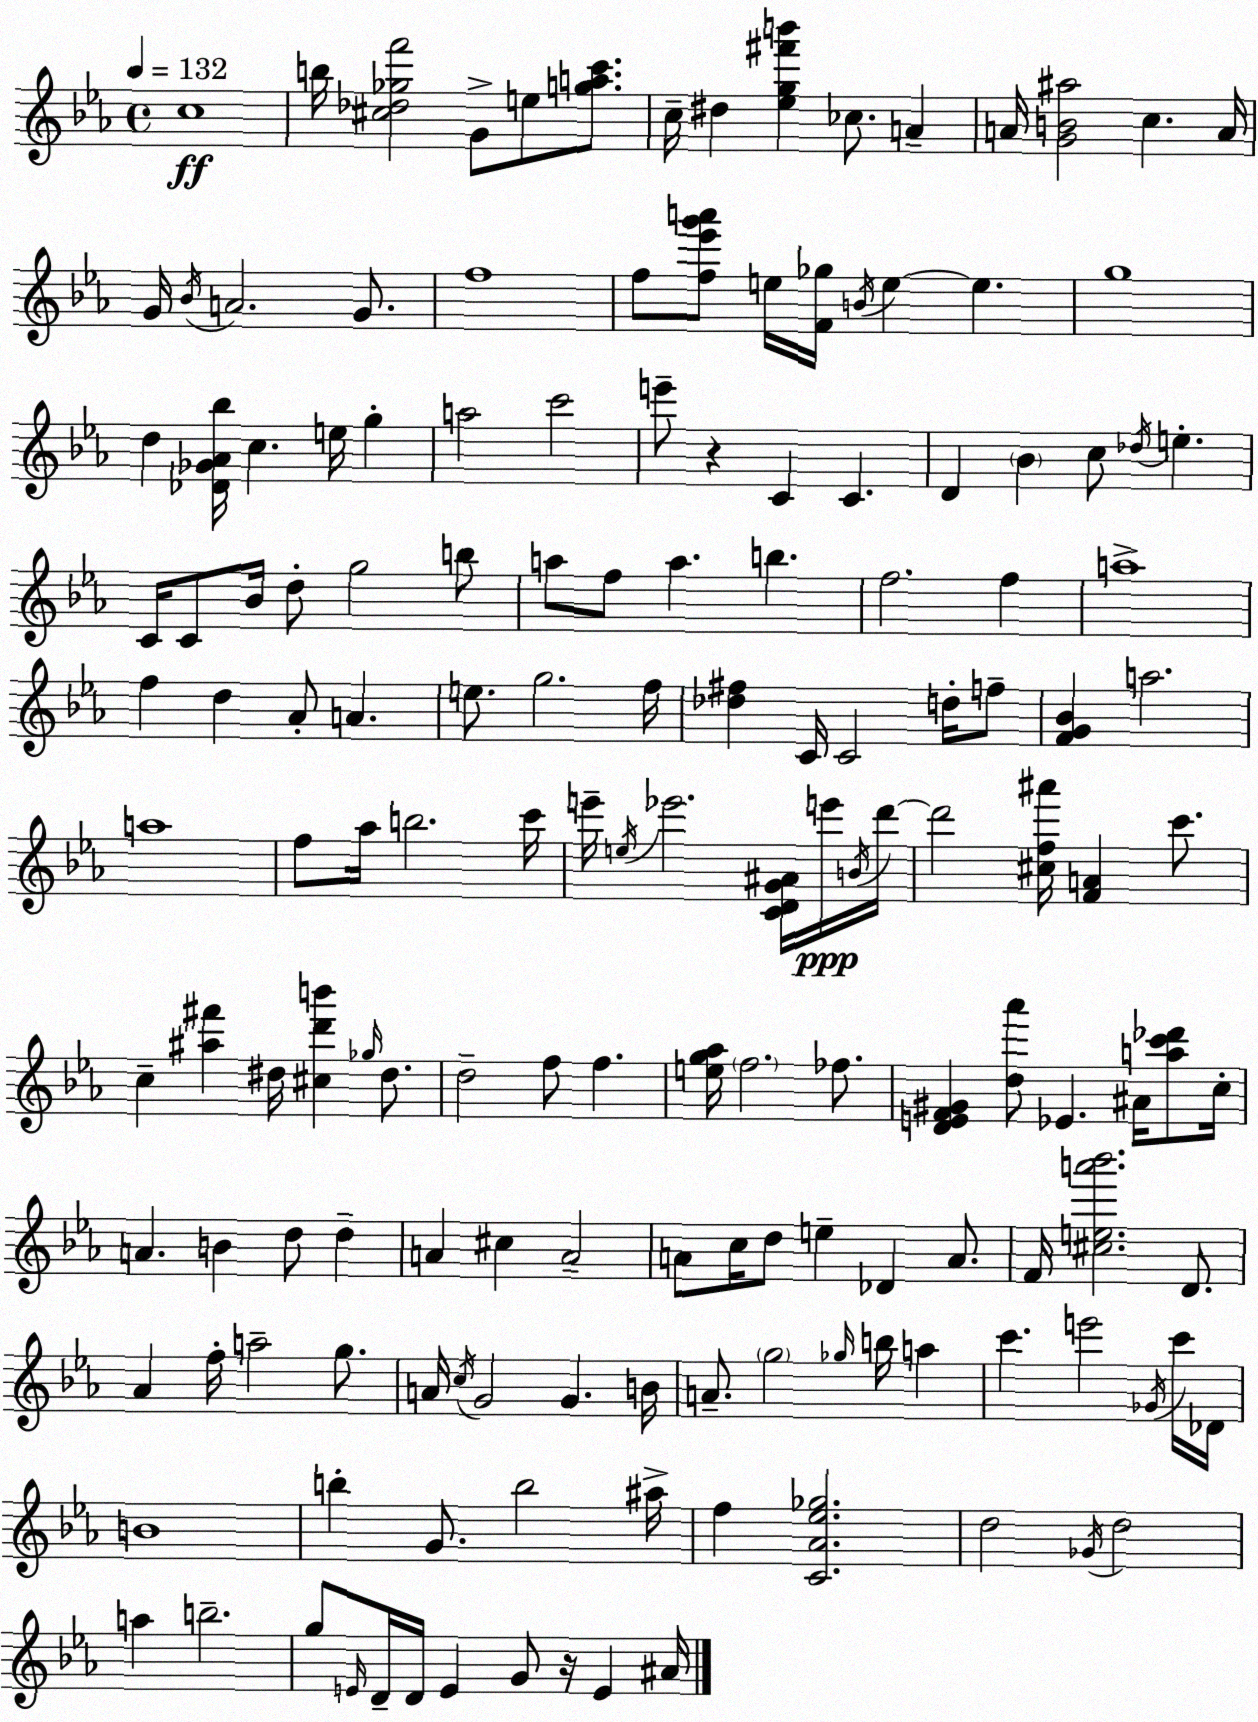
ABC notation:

X:1
T:
M:C
L:1/8
Q:1/4=132
K:Eb
!ff!c8 | =b/2 [^c_d_gf']4 !accent!=G =e [=g=a=c']3/2 | !tenuto!c/2 ^d2 [eg^f'=b']2 _c3/2 !tenuto!=A2 | =A/2 [G=B^a]4 c3 =A/2 |
G/2 {/B/2} =A6 G3/2 | f8 | f [fe'g'=a'] =e/2 [F_g]/2 {/=B/2} =e2- =e3 | g8 |
d2 [_D_GAb]/2 c3 =e/2 .=g2 | =a4 c'4 | !tenuto!=e' z2 C2 C3 | D2 B2 c {/_d/2} .=e3 |
C/2 C B/2 .d g4 =b | =a f =a3 =b3 | f6 f2 | !accent!=a8 |
f2 d2 .A =A3 | =e3/2 g6 f/2 | [_d^f]2 C/2 C4 .=d/2 !tenuto!=f | [FGB]2 =a6 |
=a8 | f a/2 =b6 c'/2 | !tenuto!=e'/2 {/=e/2} _e'6 [CDG^A]/2 !ppp!=e'/2 {/=B/2} d'/2- | d'4 [^cf^a']/2 [F=A]2 =c'3/2 |
!tenuto!c2 [^a^f']2 ^d/2 [^c=d'=b']2 {_g/2} ^d3/2 | !tenuto!d4 f f3 | [=ega]/2 f6 _f3/2 | [D=EF^G]2 [da'] _E3 ^A/2 [=ac'_d'] .c/2 |
=A3 =B2 d !tenuto!d2 | =A2 ^c2 !tenuto!=A4 | =A c/2 d !tenuto!=e2 _D2 =A3/2 | F/2 [^c=e=a'b']6 D3/2 |
A2 .f/2 !tenuto!=a4 g3/2 | =A/2 {/c/2} G4 G3 =B/2 | !tenuto!=A3/2 g4 {_g/2} =b/2 =a2 | c'3 =e'4 {/_G/2} c'/2 _D/2 |
=B8 | .=b2 G3/2 =b4 !accent!^a/2 | f2 [CAe_g]6 | d4 {/_G/2} d4 |
=a2 !tenuto!=b6 | g {=E/2} !tenuto!D/2 D/2 =E2 G z/2 =E2 ^A/2 |]